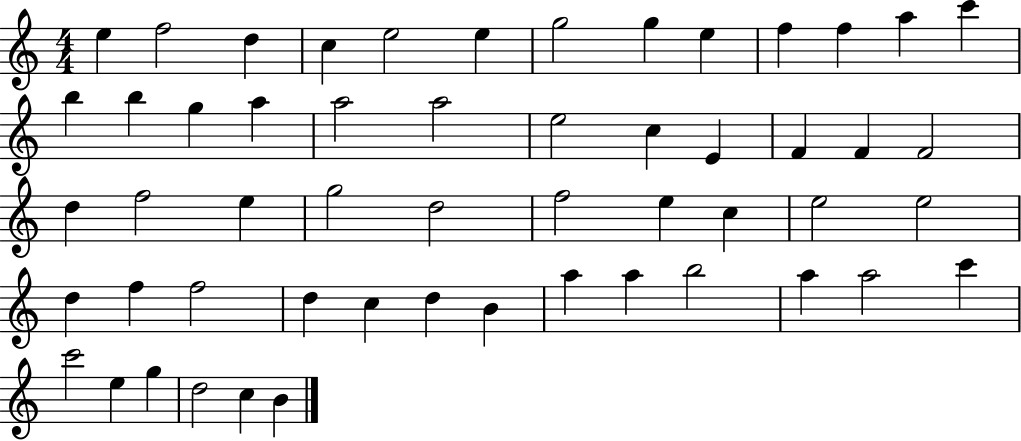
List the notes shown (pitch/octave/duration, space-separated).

E5/q F5/h D5/q C5/q E5/h E5/q G5/h G5/q E5/q F5/q F5/q A5/q C6/q B5/q B5/q G5/q A5/q A5/h A5/h E5/h C5/q E4/q F4/q F4/q F4/h D5/q F5/h E5/q G5/h D5/h F5/h E5/q C5/q E5/h E5/h D5/q F5/q F5/h D5/q C5/q D5/q B4/q A5/q A5/q B5/h A5/q A5/h C6/q C6/h E5/q G5/q D5/h C5/q B4/q